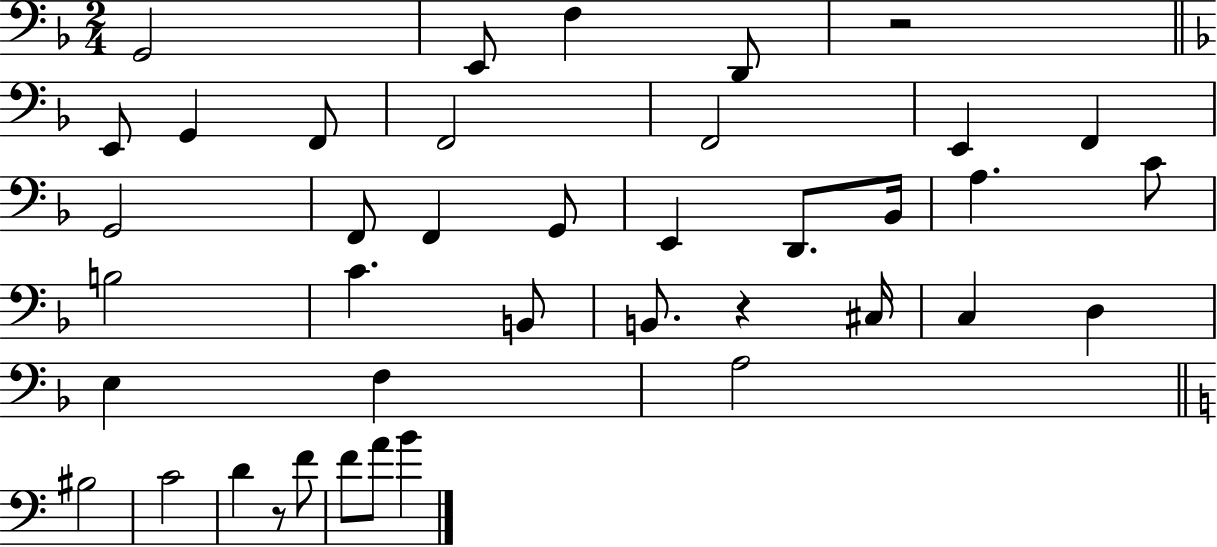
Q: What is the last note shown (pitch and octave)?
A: B4